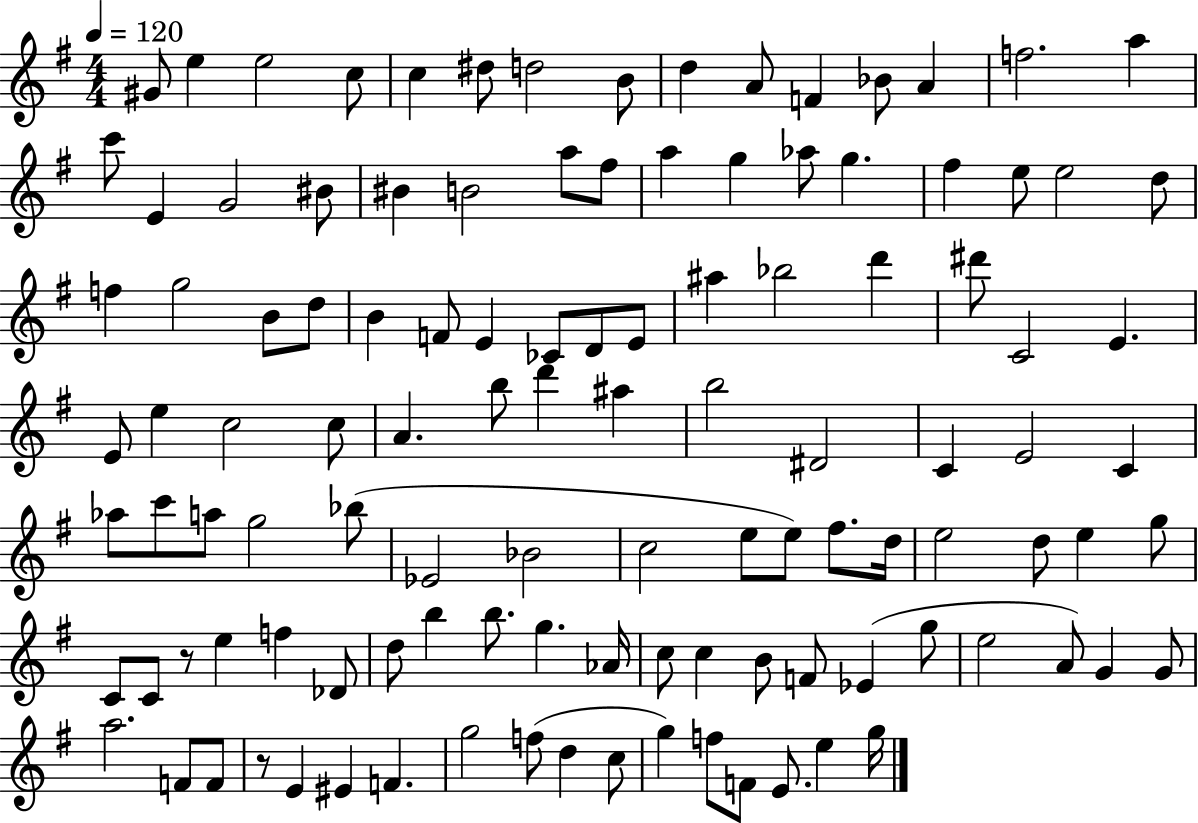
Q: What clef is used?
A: treble